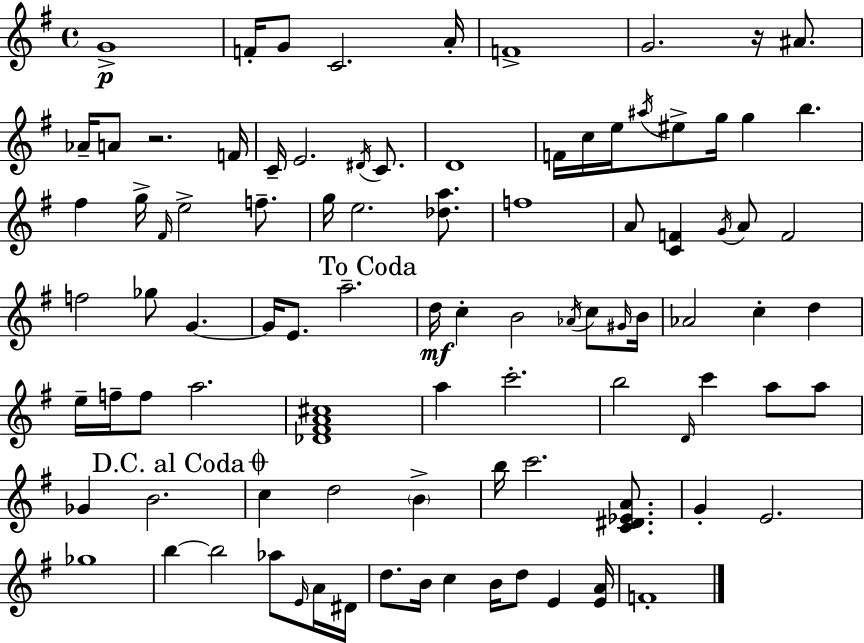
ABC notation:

X:1
T:
M:C
L:1/8
K:Em
!p!!accent!G8 | .=F/2 G C6 .A/2 | !accent!=F8 | G6 z/2 ^A3/2 |
!tenuto!_A/2 =A z6 =F/2 | !tenuto!C/2 E6 {/^D/2} C3/2 | D8 | =F/2 c/2 e/2 {/^a/2} !accent!^e g/2 g2 b3 |
f2 !accent!g/2 {F/2} !accent!e4 !tenuto!=f3/2 | g/2 e6 [_da]3/2 | =f8 | A [C=F]2 {/G/2} A =F4 |
=f4 _g =G3- | G/2 E3/2 !tenuto!a6 "^To Coda"| !mf!d/2 .c2 B4 {/_A/2} c {^G/2} B/2 | _A4 .c2 d2 |
!tenuto!e/2 !tenuto!=f/2 =f a6 | [_DFA^c]8 | a2 .c'6 | b4 {D/2} c'2 a a |
_G2 B6 "^D.C. al Coda"| !coda!c2 d4 !accent!B2 | b/2 c'6 [C^D_EA]3/2 | .G2 E6 |
_g8 | b2- b4 _a {E/2} =A/2 ^D/2 | d3/2 B/2 c2 B/2 d E2 [EA]/2 | .=F8 |]